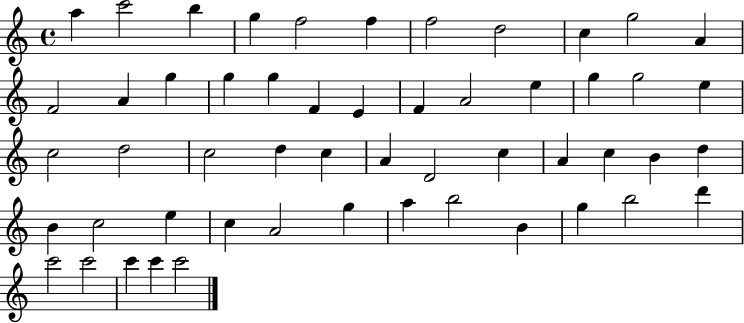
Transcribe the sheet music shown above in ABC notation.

X:1
T:
M:C
L:1/8
K:C
a2 c'4 b2 | g2 f4 f2 | f4 d4 | c2 g4 A2 |
F4 A2 g2 | g2 g2 F2 E2 | F2 A4 e2 | g2 g4 e2 |
c4 d4 | c4 d2 c2 | A2 D4 c2 | A2 c2 B2 d2 |
B2 c4 e2 | c2 A4 g2 | a2 b4 B2 | g2 b4 d'2 |
c'4 c'4 | c'2 c'2 c'4 |]